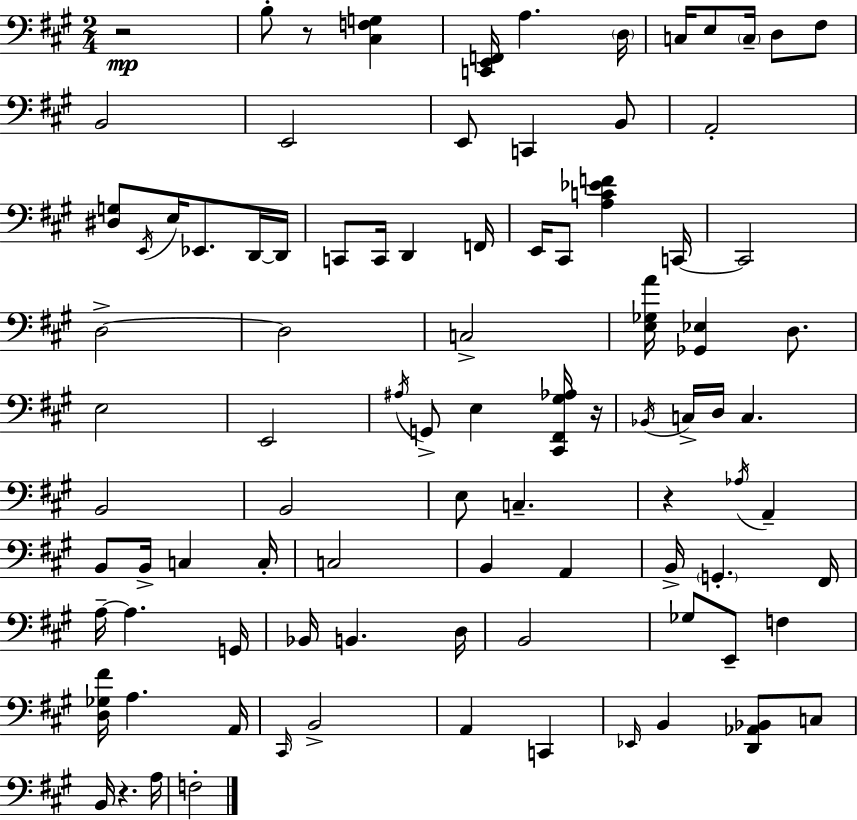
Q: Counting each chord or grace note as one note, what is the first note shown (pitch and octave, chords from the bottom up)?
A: B3